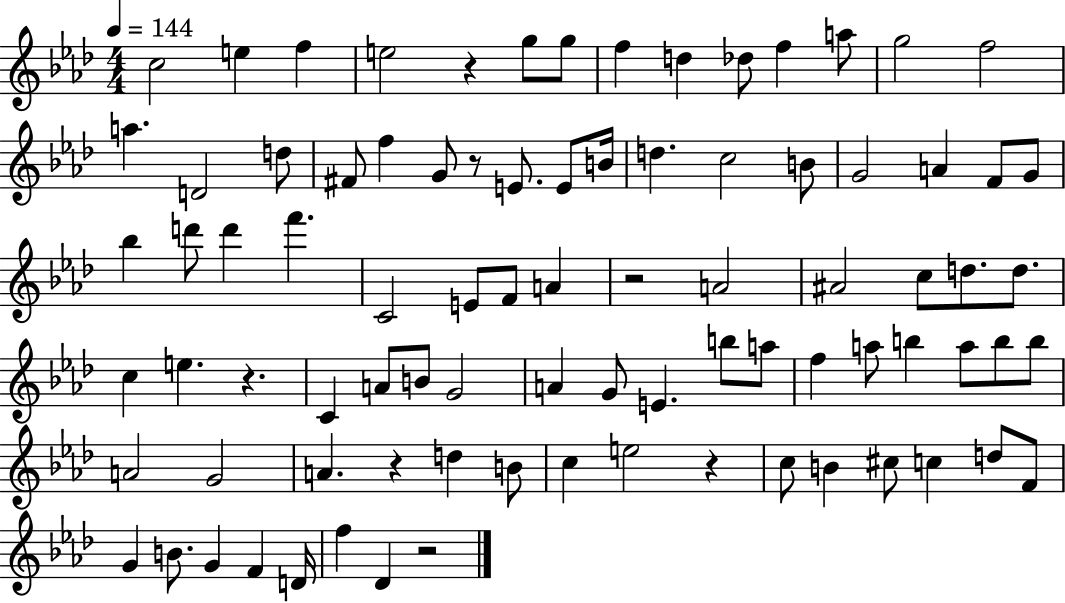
X:1
T:
M:4/4
L:1/8
Q:1/4=144
K:Ab
c4 =e2 f2 | =e4 z2 g g | f2 =d2 _d f2 =a | g4 f4 |
=a3 =D4 =d | ^F =f2 G z =E3/2 =E =B/2 | =d3 c4 =B | G4 =A2 F G |
b2 =d' =d'2 f'3 | C4 =E F =A2 | z4 =A4 | ^A4 c =d3/2 =d3/2 |
c2 =e3 z3 | C2 =A =B G4 | =A2 G =E3 =b =a | f2 =a =b2 =a =b =b |
=A4 G4 | =A3 z2 =d2 =B | c2 =e4 z2 | c =B2 ^c =c2 =d F |
G2 =B3/2 G2 F2 =D/2 | f2 D2 z4 |]